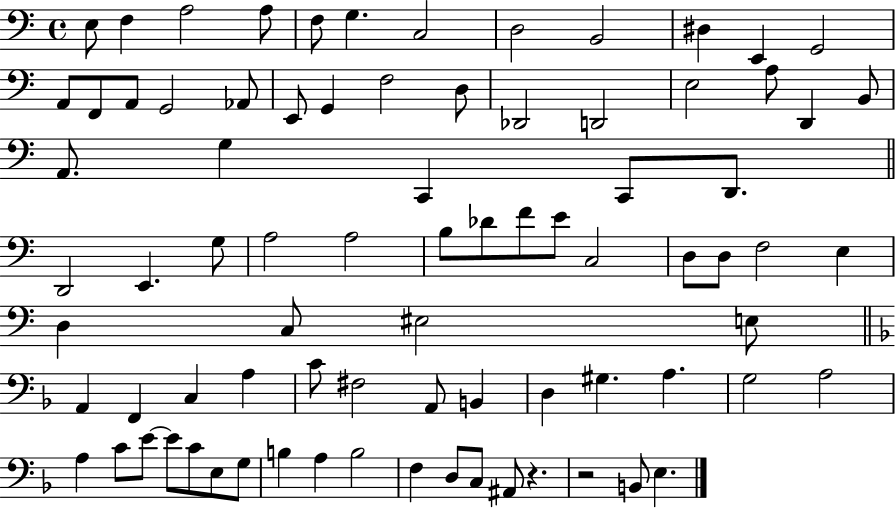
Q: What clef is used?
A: bass